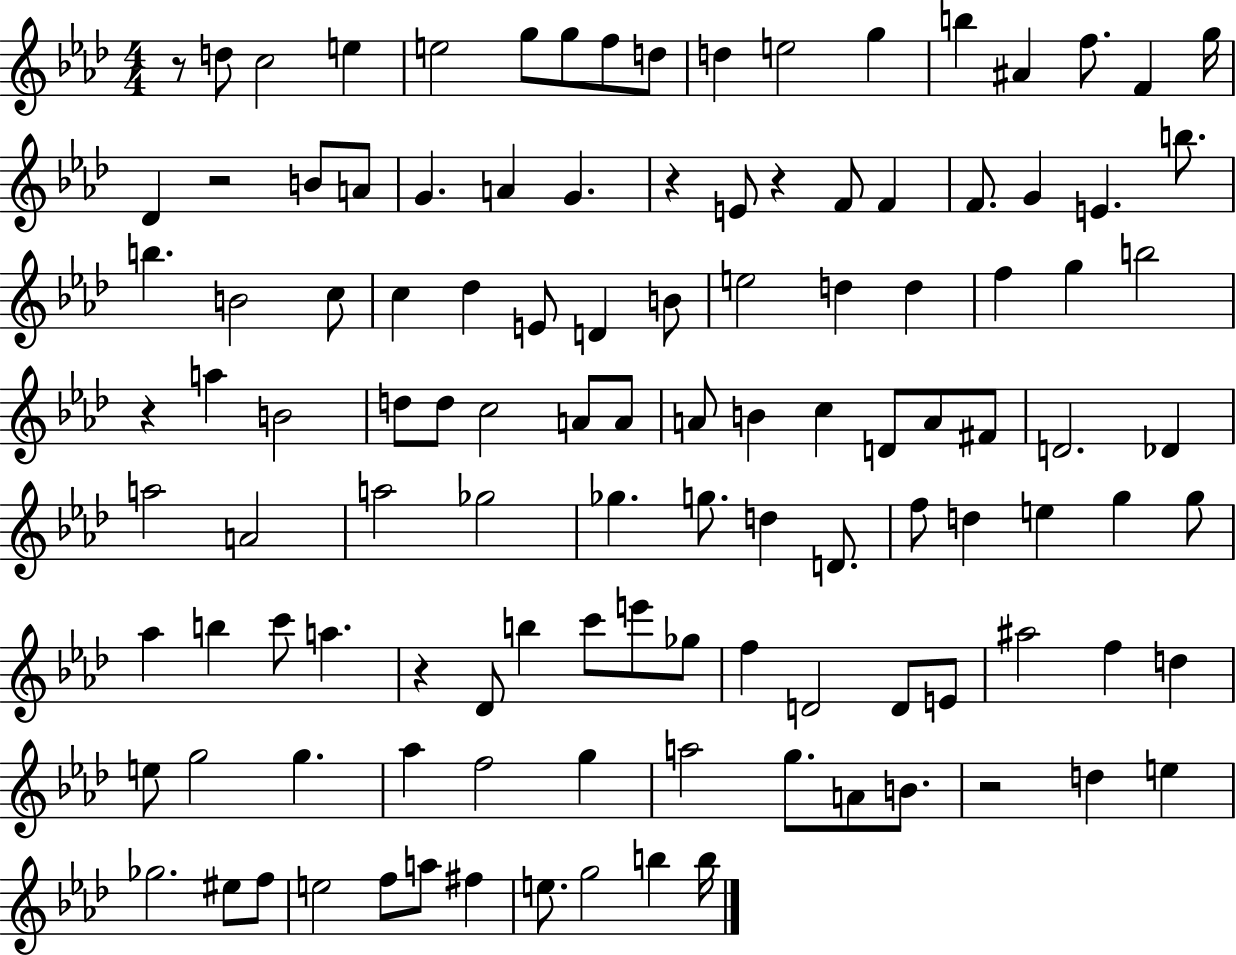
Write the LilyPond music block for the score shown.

{
  \clef treble
  \numericTimeSignature
  \time 4/4
  \key aes \major
  r8 d''8 c''2 e''4 | e''2 g''8 g''8 f''8 d''8 | d''4 e''2 g''4 | b''4 ais'4 f''8. f'4 g''16 | \break des'4 r2 b'8 a'8 | g'4. a'4 g'4. | r4 e'8 r4 f'8 f'4 | f'8. g'4 e'4. b''8. | \break b''4. b'2 c''8 | c''4 des''4 e'8 d'4 b'8 | e''2 d''4 d''4 | f''4 g''4 b''2 | \break r4 a''4 b'2 | d''8 d''8 c''2 a'8 a'8 | a'8 b'4 c''4 d'8 a'8 fis'8 | d'2. des'4 | \break a''2 a'2 | a''2 ges''2 | ges''4. g''8. d''4 d'8. | f''8 d''4 e''4 g''4 g''8 | \break aes''4 b''4 c'''8 a''4. | r4 des'8 b''4 c'''8 e'''8 ges''8 | f''4 d'2 d'8 e'8 | ais''2 f''4 d''4 | \break e''8 g''2 g''4. | aes''4 f''2 g''4 | a''2 g''8. a'8 b'8. | r2 d''4 e''4 | \break ges''2. eis''8 f''8 | e''2 f''8 a''8 fis''4 | e''8. g''2 b''4 b''16 | \bar "|."
}